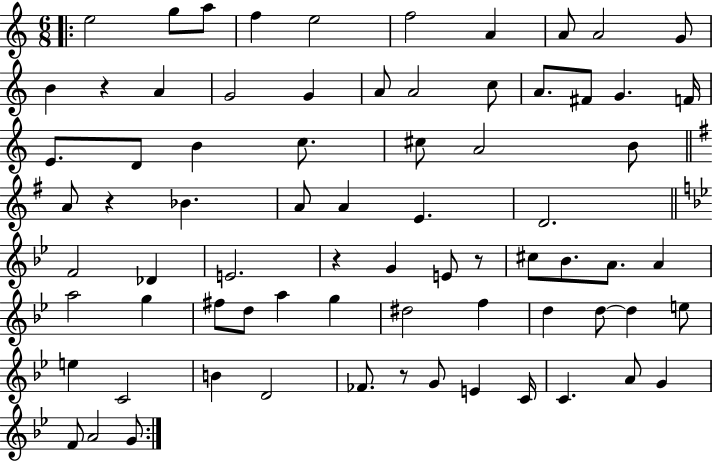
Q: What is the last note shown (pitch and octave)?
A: G4